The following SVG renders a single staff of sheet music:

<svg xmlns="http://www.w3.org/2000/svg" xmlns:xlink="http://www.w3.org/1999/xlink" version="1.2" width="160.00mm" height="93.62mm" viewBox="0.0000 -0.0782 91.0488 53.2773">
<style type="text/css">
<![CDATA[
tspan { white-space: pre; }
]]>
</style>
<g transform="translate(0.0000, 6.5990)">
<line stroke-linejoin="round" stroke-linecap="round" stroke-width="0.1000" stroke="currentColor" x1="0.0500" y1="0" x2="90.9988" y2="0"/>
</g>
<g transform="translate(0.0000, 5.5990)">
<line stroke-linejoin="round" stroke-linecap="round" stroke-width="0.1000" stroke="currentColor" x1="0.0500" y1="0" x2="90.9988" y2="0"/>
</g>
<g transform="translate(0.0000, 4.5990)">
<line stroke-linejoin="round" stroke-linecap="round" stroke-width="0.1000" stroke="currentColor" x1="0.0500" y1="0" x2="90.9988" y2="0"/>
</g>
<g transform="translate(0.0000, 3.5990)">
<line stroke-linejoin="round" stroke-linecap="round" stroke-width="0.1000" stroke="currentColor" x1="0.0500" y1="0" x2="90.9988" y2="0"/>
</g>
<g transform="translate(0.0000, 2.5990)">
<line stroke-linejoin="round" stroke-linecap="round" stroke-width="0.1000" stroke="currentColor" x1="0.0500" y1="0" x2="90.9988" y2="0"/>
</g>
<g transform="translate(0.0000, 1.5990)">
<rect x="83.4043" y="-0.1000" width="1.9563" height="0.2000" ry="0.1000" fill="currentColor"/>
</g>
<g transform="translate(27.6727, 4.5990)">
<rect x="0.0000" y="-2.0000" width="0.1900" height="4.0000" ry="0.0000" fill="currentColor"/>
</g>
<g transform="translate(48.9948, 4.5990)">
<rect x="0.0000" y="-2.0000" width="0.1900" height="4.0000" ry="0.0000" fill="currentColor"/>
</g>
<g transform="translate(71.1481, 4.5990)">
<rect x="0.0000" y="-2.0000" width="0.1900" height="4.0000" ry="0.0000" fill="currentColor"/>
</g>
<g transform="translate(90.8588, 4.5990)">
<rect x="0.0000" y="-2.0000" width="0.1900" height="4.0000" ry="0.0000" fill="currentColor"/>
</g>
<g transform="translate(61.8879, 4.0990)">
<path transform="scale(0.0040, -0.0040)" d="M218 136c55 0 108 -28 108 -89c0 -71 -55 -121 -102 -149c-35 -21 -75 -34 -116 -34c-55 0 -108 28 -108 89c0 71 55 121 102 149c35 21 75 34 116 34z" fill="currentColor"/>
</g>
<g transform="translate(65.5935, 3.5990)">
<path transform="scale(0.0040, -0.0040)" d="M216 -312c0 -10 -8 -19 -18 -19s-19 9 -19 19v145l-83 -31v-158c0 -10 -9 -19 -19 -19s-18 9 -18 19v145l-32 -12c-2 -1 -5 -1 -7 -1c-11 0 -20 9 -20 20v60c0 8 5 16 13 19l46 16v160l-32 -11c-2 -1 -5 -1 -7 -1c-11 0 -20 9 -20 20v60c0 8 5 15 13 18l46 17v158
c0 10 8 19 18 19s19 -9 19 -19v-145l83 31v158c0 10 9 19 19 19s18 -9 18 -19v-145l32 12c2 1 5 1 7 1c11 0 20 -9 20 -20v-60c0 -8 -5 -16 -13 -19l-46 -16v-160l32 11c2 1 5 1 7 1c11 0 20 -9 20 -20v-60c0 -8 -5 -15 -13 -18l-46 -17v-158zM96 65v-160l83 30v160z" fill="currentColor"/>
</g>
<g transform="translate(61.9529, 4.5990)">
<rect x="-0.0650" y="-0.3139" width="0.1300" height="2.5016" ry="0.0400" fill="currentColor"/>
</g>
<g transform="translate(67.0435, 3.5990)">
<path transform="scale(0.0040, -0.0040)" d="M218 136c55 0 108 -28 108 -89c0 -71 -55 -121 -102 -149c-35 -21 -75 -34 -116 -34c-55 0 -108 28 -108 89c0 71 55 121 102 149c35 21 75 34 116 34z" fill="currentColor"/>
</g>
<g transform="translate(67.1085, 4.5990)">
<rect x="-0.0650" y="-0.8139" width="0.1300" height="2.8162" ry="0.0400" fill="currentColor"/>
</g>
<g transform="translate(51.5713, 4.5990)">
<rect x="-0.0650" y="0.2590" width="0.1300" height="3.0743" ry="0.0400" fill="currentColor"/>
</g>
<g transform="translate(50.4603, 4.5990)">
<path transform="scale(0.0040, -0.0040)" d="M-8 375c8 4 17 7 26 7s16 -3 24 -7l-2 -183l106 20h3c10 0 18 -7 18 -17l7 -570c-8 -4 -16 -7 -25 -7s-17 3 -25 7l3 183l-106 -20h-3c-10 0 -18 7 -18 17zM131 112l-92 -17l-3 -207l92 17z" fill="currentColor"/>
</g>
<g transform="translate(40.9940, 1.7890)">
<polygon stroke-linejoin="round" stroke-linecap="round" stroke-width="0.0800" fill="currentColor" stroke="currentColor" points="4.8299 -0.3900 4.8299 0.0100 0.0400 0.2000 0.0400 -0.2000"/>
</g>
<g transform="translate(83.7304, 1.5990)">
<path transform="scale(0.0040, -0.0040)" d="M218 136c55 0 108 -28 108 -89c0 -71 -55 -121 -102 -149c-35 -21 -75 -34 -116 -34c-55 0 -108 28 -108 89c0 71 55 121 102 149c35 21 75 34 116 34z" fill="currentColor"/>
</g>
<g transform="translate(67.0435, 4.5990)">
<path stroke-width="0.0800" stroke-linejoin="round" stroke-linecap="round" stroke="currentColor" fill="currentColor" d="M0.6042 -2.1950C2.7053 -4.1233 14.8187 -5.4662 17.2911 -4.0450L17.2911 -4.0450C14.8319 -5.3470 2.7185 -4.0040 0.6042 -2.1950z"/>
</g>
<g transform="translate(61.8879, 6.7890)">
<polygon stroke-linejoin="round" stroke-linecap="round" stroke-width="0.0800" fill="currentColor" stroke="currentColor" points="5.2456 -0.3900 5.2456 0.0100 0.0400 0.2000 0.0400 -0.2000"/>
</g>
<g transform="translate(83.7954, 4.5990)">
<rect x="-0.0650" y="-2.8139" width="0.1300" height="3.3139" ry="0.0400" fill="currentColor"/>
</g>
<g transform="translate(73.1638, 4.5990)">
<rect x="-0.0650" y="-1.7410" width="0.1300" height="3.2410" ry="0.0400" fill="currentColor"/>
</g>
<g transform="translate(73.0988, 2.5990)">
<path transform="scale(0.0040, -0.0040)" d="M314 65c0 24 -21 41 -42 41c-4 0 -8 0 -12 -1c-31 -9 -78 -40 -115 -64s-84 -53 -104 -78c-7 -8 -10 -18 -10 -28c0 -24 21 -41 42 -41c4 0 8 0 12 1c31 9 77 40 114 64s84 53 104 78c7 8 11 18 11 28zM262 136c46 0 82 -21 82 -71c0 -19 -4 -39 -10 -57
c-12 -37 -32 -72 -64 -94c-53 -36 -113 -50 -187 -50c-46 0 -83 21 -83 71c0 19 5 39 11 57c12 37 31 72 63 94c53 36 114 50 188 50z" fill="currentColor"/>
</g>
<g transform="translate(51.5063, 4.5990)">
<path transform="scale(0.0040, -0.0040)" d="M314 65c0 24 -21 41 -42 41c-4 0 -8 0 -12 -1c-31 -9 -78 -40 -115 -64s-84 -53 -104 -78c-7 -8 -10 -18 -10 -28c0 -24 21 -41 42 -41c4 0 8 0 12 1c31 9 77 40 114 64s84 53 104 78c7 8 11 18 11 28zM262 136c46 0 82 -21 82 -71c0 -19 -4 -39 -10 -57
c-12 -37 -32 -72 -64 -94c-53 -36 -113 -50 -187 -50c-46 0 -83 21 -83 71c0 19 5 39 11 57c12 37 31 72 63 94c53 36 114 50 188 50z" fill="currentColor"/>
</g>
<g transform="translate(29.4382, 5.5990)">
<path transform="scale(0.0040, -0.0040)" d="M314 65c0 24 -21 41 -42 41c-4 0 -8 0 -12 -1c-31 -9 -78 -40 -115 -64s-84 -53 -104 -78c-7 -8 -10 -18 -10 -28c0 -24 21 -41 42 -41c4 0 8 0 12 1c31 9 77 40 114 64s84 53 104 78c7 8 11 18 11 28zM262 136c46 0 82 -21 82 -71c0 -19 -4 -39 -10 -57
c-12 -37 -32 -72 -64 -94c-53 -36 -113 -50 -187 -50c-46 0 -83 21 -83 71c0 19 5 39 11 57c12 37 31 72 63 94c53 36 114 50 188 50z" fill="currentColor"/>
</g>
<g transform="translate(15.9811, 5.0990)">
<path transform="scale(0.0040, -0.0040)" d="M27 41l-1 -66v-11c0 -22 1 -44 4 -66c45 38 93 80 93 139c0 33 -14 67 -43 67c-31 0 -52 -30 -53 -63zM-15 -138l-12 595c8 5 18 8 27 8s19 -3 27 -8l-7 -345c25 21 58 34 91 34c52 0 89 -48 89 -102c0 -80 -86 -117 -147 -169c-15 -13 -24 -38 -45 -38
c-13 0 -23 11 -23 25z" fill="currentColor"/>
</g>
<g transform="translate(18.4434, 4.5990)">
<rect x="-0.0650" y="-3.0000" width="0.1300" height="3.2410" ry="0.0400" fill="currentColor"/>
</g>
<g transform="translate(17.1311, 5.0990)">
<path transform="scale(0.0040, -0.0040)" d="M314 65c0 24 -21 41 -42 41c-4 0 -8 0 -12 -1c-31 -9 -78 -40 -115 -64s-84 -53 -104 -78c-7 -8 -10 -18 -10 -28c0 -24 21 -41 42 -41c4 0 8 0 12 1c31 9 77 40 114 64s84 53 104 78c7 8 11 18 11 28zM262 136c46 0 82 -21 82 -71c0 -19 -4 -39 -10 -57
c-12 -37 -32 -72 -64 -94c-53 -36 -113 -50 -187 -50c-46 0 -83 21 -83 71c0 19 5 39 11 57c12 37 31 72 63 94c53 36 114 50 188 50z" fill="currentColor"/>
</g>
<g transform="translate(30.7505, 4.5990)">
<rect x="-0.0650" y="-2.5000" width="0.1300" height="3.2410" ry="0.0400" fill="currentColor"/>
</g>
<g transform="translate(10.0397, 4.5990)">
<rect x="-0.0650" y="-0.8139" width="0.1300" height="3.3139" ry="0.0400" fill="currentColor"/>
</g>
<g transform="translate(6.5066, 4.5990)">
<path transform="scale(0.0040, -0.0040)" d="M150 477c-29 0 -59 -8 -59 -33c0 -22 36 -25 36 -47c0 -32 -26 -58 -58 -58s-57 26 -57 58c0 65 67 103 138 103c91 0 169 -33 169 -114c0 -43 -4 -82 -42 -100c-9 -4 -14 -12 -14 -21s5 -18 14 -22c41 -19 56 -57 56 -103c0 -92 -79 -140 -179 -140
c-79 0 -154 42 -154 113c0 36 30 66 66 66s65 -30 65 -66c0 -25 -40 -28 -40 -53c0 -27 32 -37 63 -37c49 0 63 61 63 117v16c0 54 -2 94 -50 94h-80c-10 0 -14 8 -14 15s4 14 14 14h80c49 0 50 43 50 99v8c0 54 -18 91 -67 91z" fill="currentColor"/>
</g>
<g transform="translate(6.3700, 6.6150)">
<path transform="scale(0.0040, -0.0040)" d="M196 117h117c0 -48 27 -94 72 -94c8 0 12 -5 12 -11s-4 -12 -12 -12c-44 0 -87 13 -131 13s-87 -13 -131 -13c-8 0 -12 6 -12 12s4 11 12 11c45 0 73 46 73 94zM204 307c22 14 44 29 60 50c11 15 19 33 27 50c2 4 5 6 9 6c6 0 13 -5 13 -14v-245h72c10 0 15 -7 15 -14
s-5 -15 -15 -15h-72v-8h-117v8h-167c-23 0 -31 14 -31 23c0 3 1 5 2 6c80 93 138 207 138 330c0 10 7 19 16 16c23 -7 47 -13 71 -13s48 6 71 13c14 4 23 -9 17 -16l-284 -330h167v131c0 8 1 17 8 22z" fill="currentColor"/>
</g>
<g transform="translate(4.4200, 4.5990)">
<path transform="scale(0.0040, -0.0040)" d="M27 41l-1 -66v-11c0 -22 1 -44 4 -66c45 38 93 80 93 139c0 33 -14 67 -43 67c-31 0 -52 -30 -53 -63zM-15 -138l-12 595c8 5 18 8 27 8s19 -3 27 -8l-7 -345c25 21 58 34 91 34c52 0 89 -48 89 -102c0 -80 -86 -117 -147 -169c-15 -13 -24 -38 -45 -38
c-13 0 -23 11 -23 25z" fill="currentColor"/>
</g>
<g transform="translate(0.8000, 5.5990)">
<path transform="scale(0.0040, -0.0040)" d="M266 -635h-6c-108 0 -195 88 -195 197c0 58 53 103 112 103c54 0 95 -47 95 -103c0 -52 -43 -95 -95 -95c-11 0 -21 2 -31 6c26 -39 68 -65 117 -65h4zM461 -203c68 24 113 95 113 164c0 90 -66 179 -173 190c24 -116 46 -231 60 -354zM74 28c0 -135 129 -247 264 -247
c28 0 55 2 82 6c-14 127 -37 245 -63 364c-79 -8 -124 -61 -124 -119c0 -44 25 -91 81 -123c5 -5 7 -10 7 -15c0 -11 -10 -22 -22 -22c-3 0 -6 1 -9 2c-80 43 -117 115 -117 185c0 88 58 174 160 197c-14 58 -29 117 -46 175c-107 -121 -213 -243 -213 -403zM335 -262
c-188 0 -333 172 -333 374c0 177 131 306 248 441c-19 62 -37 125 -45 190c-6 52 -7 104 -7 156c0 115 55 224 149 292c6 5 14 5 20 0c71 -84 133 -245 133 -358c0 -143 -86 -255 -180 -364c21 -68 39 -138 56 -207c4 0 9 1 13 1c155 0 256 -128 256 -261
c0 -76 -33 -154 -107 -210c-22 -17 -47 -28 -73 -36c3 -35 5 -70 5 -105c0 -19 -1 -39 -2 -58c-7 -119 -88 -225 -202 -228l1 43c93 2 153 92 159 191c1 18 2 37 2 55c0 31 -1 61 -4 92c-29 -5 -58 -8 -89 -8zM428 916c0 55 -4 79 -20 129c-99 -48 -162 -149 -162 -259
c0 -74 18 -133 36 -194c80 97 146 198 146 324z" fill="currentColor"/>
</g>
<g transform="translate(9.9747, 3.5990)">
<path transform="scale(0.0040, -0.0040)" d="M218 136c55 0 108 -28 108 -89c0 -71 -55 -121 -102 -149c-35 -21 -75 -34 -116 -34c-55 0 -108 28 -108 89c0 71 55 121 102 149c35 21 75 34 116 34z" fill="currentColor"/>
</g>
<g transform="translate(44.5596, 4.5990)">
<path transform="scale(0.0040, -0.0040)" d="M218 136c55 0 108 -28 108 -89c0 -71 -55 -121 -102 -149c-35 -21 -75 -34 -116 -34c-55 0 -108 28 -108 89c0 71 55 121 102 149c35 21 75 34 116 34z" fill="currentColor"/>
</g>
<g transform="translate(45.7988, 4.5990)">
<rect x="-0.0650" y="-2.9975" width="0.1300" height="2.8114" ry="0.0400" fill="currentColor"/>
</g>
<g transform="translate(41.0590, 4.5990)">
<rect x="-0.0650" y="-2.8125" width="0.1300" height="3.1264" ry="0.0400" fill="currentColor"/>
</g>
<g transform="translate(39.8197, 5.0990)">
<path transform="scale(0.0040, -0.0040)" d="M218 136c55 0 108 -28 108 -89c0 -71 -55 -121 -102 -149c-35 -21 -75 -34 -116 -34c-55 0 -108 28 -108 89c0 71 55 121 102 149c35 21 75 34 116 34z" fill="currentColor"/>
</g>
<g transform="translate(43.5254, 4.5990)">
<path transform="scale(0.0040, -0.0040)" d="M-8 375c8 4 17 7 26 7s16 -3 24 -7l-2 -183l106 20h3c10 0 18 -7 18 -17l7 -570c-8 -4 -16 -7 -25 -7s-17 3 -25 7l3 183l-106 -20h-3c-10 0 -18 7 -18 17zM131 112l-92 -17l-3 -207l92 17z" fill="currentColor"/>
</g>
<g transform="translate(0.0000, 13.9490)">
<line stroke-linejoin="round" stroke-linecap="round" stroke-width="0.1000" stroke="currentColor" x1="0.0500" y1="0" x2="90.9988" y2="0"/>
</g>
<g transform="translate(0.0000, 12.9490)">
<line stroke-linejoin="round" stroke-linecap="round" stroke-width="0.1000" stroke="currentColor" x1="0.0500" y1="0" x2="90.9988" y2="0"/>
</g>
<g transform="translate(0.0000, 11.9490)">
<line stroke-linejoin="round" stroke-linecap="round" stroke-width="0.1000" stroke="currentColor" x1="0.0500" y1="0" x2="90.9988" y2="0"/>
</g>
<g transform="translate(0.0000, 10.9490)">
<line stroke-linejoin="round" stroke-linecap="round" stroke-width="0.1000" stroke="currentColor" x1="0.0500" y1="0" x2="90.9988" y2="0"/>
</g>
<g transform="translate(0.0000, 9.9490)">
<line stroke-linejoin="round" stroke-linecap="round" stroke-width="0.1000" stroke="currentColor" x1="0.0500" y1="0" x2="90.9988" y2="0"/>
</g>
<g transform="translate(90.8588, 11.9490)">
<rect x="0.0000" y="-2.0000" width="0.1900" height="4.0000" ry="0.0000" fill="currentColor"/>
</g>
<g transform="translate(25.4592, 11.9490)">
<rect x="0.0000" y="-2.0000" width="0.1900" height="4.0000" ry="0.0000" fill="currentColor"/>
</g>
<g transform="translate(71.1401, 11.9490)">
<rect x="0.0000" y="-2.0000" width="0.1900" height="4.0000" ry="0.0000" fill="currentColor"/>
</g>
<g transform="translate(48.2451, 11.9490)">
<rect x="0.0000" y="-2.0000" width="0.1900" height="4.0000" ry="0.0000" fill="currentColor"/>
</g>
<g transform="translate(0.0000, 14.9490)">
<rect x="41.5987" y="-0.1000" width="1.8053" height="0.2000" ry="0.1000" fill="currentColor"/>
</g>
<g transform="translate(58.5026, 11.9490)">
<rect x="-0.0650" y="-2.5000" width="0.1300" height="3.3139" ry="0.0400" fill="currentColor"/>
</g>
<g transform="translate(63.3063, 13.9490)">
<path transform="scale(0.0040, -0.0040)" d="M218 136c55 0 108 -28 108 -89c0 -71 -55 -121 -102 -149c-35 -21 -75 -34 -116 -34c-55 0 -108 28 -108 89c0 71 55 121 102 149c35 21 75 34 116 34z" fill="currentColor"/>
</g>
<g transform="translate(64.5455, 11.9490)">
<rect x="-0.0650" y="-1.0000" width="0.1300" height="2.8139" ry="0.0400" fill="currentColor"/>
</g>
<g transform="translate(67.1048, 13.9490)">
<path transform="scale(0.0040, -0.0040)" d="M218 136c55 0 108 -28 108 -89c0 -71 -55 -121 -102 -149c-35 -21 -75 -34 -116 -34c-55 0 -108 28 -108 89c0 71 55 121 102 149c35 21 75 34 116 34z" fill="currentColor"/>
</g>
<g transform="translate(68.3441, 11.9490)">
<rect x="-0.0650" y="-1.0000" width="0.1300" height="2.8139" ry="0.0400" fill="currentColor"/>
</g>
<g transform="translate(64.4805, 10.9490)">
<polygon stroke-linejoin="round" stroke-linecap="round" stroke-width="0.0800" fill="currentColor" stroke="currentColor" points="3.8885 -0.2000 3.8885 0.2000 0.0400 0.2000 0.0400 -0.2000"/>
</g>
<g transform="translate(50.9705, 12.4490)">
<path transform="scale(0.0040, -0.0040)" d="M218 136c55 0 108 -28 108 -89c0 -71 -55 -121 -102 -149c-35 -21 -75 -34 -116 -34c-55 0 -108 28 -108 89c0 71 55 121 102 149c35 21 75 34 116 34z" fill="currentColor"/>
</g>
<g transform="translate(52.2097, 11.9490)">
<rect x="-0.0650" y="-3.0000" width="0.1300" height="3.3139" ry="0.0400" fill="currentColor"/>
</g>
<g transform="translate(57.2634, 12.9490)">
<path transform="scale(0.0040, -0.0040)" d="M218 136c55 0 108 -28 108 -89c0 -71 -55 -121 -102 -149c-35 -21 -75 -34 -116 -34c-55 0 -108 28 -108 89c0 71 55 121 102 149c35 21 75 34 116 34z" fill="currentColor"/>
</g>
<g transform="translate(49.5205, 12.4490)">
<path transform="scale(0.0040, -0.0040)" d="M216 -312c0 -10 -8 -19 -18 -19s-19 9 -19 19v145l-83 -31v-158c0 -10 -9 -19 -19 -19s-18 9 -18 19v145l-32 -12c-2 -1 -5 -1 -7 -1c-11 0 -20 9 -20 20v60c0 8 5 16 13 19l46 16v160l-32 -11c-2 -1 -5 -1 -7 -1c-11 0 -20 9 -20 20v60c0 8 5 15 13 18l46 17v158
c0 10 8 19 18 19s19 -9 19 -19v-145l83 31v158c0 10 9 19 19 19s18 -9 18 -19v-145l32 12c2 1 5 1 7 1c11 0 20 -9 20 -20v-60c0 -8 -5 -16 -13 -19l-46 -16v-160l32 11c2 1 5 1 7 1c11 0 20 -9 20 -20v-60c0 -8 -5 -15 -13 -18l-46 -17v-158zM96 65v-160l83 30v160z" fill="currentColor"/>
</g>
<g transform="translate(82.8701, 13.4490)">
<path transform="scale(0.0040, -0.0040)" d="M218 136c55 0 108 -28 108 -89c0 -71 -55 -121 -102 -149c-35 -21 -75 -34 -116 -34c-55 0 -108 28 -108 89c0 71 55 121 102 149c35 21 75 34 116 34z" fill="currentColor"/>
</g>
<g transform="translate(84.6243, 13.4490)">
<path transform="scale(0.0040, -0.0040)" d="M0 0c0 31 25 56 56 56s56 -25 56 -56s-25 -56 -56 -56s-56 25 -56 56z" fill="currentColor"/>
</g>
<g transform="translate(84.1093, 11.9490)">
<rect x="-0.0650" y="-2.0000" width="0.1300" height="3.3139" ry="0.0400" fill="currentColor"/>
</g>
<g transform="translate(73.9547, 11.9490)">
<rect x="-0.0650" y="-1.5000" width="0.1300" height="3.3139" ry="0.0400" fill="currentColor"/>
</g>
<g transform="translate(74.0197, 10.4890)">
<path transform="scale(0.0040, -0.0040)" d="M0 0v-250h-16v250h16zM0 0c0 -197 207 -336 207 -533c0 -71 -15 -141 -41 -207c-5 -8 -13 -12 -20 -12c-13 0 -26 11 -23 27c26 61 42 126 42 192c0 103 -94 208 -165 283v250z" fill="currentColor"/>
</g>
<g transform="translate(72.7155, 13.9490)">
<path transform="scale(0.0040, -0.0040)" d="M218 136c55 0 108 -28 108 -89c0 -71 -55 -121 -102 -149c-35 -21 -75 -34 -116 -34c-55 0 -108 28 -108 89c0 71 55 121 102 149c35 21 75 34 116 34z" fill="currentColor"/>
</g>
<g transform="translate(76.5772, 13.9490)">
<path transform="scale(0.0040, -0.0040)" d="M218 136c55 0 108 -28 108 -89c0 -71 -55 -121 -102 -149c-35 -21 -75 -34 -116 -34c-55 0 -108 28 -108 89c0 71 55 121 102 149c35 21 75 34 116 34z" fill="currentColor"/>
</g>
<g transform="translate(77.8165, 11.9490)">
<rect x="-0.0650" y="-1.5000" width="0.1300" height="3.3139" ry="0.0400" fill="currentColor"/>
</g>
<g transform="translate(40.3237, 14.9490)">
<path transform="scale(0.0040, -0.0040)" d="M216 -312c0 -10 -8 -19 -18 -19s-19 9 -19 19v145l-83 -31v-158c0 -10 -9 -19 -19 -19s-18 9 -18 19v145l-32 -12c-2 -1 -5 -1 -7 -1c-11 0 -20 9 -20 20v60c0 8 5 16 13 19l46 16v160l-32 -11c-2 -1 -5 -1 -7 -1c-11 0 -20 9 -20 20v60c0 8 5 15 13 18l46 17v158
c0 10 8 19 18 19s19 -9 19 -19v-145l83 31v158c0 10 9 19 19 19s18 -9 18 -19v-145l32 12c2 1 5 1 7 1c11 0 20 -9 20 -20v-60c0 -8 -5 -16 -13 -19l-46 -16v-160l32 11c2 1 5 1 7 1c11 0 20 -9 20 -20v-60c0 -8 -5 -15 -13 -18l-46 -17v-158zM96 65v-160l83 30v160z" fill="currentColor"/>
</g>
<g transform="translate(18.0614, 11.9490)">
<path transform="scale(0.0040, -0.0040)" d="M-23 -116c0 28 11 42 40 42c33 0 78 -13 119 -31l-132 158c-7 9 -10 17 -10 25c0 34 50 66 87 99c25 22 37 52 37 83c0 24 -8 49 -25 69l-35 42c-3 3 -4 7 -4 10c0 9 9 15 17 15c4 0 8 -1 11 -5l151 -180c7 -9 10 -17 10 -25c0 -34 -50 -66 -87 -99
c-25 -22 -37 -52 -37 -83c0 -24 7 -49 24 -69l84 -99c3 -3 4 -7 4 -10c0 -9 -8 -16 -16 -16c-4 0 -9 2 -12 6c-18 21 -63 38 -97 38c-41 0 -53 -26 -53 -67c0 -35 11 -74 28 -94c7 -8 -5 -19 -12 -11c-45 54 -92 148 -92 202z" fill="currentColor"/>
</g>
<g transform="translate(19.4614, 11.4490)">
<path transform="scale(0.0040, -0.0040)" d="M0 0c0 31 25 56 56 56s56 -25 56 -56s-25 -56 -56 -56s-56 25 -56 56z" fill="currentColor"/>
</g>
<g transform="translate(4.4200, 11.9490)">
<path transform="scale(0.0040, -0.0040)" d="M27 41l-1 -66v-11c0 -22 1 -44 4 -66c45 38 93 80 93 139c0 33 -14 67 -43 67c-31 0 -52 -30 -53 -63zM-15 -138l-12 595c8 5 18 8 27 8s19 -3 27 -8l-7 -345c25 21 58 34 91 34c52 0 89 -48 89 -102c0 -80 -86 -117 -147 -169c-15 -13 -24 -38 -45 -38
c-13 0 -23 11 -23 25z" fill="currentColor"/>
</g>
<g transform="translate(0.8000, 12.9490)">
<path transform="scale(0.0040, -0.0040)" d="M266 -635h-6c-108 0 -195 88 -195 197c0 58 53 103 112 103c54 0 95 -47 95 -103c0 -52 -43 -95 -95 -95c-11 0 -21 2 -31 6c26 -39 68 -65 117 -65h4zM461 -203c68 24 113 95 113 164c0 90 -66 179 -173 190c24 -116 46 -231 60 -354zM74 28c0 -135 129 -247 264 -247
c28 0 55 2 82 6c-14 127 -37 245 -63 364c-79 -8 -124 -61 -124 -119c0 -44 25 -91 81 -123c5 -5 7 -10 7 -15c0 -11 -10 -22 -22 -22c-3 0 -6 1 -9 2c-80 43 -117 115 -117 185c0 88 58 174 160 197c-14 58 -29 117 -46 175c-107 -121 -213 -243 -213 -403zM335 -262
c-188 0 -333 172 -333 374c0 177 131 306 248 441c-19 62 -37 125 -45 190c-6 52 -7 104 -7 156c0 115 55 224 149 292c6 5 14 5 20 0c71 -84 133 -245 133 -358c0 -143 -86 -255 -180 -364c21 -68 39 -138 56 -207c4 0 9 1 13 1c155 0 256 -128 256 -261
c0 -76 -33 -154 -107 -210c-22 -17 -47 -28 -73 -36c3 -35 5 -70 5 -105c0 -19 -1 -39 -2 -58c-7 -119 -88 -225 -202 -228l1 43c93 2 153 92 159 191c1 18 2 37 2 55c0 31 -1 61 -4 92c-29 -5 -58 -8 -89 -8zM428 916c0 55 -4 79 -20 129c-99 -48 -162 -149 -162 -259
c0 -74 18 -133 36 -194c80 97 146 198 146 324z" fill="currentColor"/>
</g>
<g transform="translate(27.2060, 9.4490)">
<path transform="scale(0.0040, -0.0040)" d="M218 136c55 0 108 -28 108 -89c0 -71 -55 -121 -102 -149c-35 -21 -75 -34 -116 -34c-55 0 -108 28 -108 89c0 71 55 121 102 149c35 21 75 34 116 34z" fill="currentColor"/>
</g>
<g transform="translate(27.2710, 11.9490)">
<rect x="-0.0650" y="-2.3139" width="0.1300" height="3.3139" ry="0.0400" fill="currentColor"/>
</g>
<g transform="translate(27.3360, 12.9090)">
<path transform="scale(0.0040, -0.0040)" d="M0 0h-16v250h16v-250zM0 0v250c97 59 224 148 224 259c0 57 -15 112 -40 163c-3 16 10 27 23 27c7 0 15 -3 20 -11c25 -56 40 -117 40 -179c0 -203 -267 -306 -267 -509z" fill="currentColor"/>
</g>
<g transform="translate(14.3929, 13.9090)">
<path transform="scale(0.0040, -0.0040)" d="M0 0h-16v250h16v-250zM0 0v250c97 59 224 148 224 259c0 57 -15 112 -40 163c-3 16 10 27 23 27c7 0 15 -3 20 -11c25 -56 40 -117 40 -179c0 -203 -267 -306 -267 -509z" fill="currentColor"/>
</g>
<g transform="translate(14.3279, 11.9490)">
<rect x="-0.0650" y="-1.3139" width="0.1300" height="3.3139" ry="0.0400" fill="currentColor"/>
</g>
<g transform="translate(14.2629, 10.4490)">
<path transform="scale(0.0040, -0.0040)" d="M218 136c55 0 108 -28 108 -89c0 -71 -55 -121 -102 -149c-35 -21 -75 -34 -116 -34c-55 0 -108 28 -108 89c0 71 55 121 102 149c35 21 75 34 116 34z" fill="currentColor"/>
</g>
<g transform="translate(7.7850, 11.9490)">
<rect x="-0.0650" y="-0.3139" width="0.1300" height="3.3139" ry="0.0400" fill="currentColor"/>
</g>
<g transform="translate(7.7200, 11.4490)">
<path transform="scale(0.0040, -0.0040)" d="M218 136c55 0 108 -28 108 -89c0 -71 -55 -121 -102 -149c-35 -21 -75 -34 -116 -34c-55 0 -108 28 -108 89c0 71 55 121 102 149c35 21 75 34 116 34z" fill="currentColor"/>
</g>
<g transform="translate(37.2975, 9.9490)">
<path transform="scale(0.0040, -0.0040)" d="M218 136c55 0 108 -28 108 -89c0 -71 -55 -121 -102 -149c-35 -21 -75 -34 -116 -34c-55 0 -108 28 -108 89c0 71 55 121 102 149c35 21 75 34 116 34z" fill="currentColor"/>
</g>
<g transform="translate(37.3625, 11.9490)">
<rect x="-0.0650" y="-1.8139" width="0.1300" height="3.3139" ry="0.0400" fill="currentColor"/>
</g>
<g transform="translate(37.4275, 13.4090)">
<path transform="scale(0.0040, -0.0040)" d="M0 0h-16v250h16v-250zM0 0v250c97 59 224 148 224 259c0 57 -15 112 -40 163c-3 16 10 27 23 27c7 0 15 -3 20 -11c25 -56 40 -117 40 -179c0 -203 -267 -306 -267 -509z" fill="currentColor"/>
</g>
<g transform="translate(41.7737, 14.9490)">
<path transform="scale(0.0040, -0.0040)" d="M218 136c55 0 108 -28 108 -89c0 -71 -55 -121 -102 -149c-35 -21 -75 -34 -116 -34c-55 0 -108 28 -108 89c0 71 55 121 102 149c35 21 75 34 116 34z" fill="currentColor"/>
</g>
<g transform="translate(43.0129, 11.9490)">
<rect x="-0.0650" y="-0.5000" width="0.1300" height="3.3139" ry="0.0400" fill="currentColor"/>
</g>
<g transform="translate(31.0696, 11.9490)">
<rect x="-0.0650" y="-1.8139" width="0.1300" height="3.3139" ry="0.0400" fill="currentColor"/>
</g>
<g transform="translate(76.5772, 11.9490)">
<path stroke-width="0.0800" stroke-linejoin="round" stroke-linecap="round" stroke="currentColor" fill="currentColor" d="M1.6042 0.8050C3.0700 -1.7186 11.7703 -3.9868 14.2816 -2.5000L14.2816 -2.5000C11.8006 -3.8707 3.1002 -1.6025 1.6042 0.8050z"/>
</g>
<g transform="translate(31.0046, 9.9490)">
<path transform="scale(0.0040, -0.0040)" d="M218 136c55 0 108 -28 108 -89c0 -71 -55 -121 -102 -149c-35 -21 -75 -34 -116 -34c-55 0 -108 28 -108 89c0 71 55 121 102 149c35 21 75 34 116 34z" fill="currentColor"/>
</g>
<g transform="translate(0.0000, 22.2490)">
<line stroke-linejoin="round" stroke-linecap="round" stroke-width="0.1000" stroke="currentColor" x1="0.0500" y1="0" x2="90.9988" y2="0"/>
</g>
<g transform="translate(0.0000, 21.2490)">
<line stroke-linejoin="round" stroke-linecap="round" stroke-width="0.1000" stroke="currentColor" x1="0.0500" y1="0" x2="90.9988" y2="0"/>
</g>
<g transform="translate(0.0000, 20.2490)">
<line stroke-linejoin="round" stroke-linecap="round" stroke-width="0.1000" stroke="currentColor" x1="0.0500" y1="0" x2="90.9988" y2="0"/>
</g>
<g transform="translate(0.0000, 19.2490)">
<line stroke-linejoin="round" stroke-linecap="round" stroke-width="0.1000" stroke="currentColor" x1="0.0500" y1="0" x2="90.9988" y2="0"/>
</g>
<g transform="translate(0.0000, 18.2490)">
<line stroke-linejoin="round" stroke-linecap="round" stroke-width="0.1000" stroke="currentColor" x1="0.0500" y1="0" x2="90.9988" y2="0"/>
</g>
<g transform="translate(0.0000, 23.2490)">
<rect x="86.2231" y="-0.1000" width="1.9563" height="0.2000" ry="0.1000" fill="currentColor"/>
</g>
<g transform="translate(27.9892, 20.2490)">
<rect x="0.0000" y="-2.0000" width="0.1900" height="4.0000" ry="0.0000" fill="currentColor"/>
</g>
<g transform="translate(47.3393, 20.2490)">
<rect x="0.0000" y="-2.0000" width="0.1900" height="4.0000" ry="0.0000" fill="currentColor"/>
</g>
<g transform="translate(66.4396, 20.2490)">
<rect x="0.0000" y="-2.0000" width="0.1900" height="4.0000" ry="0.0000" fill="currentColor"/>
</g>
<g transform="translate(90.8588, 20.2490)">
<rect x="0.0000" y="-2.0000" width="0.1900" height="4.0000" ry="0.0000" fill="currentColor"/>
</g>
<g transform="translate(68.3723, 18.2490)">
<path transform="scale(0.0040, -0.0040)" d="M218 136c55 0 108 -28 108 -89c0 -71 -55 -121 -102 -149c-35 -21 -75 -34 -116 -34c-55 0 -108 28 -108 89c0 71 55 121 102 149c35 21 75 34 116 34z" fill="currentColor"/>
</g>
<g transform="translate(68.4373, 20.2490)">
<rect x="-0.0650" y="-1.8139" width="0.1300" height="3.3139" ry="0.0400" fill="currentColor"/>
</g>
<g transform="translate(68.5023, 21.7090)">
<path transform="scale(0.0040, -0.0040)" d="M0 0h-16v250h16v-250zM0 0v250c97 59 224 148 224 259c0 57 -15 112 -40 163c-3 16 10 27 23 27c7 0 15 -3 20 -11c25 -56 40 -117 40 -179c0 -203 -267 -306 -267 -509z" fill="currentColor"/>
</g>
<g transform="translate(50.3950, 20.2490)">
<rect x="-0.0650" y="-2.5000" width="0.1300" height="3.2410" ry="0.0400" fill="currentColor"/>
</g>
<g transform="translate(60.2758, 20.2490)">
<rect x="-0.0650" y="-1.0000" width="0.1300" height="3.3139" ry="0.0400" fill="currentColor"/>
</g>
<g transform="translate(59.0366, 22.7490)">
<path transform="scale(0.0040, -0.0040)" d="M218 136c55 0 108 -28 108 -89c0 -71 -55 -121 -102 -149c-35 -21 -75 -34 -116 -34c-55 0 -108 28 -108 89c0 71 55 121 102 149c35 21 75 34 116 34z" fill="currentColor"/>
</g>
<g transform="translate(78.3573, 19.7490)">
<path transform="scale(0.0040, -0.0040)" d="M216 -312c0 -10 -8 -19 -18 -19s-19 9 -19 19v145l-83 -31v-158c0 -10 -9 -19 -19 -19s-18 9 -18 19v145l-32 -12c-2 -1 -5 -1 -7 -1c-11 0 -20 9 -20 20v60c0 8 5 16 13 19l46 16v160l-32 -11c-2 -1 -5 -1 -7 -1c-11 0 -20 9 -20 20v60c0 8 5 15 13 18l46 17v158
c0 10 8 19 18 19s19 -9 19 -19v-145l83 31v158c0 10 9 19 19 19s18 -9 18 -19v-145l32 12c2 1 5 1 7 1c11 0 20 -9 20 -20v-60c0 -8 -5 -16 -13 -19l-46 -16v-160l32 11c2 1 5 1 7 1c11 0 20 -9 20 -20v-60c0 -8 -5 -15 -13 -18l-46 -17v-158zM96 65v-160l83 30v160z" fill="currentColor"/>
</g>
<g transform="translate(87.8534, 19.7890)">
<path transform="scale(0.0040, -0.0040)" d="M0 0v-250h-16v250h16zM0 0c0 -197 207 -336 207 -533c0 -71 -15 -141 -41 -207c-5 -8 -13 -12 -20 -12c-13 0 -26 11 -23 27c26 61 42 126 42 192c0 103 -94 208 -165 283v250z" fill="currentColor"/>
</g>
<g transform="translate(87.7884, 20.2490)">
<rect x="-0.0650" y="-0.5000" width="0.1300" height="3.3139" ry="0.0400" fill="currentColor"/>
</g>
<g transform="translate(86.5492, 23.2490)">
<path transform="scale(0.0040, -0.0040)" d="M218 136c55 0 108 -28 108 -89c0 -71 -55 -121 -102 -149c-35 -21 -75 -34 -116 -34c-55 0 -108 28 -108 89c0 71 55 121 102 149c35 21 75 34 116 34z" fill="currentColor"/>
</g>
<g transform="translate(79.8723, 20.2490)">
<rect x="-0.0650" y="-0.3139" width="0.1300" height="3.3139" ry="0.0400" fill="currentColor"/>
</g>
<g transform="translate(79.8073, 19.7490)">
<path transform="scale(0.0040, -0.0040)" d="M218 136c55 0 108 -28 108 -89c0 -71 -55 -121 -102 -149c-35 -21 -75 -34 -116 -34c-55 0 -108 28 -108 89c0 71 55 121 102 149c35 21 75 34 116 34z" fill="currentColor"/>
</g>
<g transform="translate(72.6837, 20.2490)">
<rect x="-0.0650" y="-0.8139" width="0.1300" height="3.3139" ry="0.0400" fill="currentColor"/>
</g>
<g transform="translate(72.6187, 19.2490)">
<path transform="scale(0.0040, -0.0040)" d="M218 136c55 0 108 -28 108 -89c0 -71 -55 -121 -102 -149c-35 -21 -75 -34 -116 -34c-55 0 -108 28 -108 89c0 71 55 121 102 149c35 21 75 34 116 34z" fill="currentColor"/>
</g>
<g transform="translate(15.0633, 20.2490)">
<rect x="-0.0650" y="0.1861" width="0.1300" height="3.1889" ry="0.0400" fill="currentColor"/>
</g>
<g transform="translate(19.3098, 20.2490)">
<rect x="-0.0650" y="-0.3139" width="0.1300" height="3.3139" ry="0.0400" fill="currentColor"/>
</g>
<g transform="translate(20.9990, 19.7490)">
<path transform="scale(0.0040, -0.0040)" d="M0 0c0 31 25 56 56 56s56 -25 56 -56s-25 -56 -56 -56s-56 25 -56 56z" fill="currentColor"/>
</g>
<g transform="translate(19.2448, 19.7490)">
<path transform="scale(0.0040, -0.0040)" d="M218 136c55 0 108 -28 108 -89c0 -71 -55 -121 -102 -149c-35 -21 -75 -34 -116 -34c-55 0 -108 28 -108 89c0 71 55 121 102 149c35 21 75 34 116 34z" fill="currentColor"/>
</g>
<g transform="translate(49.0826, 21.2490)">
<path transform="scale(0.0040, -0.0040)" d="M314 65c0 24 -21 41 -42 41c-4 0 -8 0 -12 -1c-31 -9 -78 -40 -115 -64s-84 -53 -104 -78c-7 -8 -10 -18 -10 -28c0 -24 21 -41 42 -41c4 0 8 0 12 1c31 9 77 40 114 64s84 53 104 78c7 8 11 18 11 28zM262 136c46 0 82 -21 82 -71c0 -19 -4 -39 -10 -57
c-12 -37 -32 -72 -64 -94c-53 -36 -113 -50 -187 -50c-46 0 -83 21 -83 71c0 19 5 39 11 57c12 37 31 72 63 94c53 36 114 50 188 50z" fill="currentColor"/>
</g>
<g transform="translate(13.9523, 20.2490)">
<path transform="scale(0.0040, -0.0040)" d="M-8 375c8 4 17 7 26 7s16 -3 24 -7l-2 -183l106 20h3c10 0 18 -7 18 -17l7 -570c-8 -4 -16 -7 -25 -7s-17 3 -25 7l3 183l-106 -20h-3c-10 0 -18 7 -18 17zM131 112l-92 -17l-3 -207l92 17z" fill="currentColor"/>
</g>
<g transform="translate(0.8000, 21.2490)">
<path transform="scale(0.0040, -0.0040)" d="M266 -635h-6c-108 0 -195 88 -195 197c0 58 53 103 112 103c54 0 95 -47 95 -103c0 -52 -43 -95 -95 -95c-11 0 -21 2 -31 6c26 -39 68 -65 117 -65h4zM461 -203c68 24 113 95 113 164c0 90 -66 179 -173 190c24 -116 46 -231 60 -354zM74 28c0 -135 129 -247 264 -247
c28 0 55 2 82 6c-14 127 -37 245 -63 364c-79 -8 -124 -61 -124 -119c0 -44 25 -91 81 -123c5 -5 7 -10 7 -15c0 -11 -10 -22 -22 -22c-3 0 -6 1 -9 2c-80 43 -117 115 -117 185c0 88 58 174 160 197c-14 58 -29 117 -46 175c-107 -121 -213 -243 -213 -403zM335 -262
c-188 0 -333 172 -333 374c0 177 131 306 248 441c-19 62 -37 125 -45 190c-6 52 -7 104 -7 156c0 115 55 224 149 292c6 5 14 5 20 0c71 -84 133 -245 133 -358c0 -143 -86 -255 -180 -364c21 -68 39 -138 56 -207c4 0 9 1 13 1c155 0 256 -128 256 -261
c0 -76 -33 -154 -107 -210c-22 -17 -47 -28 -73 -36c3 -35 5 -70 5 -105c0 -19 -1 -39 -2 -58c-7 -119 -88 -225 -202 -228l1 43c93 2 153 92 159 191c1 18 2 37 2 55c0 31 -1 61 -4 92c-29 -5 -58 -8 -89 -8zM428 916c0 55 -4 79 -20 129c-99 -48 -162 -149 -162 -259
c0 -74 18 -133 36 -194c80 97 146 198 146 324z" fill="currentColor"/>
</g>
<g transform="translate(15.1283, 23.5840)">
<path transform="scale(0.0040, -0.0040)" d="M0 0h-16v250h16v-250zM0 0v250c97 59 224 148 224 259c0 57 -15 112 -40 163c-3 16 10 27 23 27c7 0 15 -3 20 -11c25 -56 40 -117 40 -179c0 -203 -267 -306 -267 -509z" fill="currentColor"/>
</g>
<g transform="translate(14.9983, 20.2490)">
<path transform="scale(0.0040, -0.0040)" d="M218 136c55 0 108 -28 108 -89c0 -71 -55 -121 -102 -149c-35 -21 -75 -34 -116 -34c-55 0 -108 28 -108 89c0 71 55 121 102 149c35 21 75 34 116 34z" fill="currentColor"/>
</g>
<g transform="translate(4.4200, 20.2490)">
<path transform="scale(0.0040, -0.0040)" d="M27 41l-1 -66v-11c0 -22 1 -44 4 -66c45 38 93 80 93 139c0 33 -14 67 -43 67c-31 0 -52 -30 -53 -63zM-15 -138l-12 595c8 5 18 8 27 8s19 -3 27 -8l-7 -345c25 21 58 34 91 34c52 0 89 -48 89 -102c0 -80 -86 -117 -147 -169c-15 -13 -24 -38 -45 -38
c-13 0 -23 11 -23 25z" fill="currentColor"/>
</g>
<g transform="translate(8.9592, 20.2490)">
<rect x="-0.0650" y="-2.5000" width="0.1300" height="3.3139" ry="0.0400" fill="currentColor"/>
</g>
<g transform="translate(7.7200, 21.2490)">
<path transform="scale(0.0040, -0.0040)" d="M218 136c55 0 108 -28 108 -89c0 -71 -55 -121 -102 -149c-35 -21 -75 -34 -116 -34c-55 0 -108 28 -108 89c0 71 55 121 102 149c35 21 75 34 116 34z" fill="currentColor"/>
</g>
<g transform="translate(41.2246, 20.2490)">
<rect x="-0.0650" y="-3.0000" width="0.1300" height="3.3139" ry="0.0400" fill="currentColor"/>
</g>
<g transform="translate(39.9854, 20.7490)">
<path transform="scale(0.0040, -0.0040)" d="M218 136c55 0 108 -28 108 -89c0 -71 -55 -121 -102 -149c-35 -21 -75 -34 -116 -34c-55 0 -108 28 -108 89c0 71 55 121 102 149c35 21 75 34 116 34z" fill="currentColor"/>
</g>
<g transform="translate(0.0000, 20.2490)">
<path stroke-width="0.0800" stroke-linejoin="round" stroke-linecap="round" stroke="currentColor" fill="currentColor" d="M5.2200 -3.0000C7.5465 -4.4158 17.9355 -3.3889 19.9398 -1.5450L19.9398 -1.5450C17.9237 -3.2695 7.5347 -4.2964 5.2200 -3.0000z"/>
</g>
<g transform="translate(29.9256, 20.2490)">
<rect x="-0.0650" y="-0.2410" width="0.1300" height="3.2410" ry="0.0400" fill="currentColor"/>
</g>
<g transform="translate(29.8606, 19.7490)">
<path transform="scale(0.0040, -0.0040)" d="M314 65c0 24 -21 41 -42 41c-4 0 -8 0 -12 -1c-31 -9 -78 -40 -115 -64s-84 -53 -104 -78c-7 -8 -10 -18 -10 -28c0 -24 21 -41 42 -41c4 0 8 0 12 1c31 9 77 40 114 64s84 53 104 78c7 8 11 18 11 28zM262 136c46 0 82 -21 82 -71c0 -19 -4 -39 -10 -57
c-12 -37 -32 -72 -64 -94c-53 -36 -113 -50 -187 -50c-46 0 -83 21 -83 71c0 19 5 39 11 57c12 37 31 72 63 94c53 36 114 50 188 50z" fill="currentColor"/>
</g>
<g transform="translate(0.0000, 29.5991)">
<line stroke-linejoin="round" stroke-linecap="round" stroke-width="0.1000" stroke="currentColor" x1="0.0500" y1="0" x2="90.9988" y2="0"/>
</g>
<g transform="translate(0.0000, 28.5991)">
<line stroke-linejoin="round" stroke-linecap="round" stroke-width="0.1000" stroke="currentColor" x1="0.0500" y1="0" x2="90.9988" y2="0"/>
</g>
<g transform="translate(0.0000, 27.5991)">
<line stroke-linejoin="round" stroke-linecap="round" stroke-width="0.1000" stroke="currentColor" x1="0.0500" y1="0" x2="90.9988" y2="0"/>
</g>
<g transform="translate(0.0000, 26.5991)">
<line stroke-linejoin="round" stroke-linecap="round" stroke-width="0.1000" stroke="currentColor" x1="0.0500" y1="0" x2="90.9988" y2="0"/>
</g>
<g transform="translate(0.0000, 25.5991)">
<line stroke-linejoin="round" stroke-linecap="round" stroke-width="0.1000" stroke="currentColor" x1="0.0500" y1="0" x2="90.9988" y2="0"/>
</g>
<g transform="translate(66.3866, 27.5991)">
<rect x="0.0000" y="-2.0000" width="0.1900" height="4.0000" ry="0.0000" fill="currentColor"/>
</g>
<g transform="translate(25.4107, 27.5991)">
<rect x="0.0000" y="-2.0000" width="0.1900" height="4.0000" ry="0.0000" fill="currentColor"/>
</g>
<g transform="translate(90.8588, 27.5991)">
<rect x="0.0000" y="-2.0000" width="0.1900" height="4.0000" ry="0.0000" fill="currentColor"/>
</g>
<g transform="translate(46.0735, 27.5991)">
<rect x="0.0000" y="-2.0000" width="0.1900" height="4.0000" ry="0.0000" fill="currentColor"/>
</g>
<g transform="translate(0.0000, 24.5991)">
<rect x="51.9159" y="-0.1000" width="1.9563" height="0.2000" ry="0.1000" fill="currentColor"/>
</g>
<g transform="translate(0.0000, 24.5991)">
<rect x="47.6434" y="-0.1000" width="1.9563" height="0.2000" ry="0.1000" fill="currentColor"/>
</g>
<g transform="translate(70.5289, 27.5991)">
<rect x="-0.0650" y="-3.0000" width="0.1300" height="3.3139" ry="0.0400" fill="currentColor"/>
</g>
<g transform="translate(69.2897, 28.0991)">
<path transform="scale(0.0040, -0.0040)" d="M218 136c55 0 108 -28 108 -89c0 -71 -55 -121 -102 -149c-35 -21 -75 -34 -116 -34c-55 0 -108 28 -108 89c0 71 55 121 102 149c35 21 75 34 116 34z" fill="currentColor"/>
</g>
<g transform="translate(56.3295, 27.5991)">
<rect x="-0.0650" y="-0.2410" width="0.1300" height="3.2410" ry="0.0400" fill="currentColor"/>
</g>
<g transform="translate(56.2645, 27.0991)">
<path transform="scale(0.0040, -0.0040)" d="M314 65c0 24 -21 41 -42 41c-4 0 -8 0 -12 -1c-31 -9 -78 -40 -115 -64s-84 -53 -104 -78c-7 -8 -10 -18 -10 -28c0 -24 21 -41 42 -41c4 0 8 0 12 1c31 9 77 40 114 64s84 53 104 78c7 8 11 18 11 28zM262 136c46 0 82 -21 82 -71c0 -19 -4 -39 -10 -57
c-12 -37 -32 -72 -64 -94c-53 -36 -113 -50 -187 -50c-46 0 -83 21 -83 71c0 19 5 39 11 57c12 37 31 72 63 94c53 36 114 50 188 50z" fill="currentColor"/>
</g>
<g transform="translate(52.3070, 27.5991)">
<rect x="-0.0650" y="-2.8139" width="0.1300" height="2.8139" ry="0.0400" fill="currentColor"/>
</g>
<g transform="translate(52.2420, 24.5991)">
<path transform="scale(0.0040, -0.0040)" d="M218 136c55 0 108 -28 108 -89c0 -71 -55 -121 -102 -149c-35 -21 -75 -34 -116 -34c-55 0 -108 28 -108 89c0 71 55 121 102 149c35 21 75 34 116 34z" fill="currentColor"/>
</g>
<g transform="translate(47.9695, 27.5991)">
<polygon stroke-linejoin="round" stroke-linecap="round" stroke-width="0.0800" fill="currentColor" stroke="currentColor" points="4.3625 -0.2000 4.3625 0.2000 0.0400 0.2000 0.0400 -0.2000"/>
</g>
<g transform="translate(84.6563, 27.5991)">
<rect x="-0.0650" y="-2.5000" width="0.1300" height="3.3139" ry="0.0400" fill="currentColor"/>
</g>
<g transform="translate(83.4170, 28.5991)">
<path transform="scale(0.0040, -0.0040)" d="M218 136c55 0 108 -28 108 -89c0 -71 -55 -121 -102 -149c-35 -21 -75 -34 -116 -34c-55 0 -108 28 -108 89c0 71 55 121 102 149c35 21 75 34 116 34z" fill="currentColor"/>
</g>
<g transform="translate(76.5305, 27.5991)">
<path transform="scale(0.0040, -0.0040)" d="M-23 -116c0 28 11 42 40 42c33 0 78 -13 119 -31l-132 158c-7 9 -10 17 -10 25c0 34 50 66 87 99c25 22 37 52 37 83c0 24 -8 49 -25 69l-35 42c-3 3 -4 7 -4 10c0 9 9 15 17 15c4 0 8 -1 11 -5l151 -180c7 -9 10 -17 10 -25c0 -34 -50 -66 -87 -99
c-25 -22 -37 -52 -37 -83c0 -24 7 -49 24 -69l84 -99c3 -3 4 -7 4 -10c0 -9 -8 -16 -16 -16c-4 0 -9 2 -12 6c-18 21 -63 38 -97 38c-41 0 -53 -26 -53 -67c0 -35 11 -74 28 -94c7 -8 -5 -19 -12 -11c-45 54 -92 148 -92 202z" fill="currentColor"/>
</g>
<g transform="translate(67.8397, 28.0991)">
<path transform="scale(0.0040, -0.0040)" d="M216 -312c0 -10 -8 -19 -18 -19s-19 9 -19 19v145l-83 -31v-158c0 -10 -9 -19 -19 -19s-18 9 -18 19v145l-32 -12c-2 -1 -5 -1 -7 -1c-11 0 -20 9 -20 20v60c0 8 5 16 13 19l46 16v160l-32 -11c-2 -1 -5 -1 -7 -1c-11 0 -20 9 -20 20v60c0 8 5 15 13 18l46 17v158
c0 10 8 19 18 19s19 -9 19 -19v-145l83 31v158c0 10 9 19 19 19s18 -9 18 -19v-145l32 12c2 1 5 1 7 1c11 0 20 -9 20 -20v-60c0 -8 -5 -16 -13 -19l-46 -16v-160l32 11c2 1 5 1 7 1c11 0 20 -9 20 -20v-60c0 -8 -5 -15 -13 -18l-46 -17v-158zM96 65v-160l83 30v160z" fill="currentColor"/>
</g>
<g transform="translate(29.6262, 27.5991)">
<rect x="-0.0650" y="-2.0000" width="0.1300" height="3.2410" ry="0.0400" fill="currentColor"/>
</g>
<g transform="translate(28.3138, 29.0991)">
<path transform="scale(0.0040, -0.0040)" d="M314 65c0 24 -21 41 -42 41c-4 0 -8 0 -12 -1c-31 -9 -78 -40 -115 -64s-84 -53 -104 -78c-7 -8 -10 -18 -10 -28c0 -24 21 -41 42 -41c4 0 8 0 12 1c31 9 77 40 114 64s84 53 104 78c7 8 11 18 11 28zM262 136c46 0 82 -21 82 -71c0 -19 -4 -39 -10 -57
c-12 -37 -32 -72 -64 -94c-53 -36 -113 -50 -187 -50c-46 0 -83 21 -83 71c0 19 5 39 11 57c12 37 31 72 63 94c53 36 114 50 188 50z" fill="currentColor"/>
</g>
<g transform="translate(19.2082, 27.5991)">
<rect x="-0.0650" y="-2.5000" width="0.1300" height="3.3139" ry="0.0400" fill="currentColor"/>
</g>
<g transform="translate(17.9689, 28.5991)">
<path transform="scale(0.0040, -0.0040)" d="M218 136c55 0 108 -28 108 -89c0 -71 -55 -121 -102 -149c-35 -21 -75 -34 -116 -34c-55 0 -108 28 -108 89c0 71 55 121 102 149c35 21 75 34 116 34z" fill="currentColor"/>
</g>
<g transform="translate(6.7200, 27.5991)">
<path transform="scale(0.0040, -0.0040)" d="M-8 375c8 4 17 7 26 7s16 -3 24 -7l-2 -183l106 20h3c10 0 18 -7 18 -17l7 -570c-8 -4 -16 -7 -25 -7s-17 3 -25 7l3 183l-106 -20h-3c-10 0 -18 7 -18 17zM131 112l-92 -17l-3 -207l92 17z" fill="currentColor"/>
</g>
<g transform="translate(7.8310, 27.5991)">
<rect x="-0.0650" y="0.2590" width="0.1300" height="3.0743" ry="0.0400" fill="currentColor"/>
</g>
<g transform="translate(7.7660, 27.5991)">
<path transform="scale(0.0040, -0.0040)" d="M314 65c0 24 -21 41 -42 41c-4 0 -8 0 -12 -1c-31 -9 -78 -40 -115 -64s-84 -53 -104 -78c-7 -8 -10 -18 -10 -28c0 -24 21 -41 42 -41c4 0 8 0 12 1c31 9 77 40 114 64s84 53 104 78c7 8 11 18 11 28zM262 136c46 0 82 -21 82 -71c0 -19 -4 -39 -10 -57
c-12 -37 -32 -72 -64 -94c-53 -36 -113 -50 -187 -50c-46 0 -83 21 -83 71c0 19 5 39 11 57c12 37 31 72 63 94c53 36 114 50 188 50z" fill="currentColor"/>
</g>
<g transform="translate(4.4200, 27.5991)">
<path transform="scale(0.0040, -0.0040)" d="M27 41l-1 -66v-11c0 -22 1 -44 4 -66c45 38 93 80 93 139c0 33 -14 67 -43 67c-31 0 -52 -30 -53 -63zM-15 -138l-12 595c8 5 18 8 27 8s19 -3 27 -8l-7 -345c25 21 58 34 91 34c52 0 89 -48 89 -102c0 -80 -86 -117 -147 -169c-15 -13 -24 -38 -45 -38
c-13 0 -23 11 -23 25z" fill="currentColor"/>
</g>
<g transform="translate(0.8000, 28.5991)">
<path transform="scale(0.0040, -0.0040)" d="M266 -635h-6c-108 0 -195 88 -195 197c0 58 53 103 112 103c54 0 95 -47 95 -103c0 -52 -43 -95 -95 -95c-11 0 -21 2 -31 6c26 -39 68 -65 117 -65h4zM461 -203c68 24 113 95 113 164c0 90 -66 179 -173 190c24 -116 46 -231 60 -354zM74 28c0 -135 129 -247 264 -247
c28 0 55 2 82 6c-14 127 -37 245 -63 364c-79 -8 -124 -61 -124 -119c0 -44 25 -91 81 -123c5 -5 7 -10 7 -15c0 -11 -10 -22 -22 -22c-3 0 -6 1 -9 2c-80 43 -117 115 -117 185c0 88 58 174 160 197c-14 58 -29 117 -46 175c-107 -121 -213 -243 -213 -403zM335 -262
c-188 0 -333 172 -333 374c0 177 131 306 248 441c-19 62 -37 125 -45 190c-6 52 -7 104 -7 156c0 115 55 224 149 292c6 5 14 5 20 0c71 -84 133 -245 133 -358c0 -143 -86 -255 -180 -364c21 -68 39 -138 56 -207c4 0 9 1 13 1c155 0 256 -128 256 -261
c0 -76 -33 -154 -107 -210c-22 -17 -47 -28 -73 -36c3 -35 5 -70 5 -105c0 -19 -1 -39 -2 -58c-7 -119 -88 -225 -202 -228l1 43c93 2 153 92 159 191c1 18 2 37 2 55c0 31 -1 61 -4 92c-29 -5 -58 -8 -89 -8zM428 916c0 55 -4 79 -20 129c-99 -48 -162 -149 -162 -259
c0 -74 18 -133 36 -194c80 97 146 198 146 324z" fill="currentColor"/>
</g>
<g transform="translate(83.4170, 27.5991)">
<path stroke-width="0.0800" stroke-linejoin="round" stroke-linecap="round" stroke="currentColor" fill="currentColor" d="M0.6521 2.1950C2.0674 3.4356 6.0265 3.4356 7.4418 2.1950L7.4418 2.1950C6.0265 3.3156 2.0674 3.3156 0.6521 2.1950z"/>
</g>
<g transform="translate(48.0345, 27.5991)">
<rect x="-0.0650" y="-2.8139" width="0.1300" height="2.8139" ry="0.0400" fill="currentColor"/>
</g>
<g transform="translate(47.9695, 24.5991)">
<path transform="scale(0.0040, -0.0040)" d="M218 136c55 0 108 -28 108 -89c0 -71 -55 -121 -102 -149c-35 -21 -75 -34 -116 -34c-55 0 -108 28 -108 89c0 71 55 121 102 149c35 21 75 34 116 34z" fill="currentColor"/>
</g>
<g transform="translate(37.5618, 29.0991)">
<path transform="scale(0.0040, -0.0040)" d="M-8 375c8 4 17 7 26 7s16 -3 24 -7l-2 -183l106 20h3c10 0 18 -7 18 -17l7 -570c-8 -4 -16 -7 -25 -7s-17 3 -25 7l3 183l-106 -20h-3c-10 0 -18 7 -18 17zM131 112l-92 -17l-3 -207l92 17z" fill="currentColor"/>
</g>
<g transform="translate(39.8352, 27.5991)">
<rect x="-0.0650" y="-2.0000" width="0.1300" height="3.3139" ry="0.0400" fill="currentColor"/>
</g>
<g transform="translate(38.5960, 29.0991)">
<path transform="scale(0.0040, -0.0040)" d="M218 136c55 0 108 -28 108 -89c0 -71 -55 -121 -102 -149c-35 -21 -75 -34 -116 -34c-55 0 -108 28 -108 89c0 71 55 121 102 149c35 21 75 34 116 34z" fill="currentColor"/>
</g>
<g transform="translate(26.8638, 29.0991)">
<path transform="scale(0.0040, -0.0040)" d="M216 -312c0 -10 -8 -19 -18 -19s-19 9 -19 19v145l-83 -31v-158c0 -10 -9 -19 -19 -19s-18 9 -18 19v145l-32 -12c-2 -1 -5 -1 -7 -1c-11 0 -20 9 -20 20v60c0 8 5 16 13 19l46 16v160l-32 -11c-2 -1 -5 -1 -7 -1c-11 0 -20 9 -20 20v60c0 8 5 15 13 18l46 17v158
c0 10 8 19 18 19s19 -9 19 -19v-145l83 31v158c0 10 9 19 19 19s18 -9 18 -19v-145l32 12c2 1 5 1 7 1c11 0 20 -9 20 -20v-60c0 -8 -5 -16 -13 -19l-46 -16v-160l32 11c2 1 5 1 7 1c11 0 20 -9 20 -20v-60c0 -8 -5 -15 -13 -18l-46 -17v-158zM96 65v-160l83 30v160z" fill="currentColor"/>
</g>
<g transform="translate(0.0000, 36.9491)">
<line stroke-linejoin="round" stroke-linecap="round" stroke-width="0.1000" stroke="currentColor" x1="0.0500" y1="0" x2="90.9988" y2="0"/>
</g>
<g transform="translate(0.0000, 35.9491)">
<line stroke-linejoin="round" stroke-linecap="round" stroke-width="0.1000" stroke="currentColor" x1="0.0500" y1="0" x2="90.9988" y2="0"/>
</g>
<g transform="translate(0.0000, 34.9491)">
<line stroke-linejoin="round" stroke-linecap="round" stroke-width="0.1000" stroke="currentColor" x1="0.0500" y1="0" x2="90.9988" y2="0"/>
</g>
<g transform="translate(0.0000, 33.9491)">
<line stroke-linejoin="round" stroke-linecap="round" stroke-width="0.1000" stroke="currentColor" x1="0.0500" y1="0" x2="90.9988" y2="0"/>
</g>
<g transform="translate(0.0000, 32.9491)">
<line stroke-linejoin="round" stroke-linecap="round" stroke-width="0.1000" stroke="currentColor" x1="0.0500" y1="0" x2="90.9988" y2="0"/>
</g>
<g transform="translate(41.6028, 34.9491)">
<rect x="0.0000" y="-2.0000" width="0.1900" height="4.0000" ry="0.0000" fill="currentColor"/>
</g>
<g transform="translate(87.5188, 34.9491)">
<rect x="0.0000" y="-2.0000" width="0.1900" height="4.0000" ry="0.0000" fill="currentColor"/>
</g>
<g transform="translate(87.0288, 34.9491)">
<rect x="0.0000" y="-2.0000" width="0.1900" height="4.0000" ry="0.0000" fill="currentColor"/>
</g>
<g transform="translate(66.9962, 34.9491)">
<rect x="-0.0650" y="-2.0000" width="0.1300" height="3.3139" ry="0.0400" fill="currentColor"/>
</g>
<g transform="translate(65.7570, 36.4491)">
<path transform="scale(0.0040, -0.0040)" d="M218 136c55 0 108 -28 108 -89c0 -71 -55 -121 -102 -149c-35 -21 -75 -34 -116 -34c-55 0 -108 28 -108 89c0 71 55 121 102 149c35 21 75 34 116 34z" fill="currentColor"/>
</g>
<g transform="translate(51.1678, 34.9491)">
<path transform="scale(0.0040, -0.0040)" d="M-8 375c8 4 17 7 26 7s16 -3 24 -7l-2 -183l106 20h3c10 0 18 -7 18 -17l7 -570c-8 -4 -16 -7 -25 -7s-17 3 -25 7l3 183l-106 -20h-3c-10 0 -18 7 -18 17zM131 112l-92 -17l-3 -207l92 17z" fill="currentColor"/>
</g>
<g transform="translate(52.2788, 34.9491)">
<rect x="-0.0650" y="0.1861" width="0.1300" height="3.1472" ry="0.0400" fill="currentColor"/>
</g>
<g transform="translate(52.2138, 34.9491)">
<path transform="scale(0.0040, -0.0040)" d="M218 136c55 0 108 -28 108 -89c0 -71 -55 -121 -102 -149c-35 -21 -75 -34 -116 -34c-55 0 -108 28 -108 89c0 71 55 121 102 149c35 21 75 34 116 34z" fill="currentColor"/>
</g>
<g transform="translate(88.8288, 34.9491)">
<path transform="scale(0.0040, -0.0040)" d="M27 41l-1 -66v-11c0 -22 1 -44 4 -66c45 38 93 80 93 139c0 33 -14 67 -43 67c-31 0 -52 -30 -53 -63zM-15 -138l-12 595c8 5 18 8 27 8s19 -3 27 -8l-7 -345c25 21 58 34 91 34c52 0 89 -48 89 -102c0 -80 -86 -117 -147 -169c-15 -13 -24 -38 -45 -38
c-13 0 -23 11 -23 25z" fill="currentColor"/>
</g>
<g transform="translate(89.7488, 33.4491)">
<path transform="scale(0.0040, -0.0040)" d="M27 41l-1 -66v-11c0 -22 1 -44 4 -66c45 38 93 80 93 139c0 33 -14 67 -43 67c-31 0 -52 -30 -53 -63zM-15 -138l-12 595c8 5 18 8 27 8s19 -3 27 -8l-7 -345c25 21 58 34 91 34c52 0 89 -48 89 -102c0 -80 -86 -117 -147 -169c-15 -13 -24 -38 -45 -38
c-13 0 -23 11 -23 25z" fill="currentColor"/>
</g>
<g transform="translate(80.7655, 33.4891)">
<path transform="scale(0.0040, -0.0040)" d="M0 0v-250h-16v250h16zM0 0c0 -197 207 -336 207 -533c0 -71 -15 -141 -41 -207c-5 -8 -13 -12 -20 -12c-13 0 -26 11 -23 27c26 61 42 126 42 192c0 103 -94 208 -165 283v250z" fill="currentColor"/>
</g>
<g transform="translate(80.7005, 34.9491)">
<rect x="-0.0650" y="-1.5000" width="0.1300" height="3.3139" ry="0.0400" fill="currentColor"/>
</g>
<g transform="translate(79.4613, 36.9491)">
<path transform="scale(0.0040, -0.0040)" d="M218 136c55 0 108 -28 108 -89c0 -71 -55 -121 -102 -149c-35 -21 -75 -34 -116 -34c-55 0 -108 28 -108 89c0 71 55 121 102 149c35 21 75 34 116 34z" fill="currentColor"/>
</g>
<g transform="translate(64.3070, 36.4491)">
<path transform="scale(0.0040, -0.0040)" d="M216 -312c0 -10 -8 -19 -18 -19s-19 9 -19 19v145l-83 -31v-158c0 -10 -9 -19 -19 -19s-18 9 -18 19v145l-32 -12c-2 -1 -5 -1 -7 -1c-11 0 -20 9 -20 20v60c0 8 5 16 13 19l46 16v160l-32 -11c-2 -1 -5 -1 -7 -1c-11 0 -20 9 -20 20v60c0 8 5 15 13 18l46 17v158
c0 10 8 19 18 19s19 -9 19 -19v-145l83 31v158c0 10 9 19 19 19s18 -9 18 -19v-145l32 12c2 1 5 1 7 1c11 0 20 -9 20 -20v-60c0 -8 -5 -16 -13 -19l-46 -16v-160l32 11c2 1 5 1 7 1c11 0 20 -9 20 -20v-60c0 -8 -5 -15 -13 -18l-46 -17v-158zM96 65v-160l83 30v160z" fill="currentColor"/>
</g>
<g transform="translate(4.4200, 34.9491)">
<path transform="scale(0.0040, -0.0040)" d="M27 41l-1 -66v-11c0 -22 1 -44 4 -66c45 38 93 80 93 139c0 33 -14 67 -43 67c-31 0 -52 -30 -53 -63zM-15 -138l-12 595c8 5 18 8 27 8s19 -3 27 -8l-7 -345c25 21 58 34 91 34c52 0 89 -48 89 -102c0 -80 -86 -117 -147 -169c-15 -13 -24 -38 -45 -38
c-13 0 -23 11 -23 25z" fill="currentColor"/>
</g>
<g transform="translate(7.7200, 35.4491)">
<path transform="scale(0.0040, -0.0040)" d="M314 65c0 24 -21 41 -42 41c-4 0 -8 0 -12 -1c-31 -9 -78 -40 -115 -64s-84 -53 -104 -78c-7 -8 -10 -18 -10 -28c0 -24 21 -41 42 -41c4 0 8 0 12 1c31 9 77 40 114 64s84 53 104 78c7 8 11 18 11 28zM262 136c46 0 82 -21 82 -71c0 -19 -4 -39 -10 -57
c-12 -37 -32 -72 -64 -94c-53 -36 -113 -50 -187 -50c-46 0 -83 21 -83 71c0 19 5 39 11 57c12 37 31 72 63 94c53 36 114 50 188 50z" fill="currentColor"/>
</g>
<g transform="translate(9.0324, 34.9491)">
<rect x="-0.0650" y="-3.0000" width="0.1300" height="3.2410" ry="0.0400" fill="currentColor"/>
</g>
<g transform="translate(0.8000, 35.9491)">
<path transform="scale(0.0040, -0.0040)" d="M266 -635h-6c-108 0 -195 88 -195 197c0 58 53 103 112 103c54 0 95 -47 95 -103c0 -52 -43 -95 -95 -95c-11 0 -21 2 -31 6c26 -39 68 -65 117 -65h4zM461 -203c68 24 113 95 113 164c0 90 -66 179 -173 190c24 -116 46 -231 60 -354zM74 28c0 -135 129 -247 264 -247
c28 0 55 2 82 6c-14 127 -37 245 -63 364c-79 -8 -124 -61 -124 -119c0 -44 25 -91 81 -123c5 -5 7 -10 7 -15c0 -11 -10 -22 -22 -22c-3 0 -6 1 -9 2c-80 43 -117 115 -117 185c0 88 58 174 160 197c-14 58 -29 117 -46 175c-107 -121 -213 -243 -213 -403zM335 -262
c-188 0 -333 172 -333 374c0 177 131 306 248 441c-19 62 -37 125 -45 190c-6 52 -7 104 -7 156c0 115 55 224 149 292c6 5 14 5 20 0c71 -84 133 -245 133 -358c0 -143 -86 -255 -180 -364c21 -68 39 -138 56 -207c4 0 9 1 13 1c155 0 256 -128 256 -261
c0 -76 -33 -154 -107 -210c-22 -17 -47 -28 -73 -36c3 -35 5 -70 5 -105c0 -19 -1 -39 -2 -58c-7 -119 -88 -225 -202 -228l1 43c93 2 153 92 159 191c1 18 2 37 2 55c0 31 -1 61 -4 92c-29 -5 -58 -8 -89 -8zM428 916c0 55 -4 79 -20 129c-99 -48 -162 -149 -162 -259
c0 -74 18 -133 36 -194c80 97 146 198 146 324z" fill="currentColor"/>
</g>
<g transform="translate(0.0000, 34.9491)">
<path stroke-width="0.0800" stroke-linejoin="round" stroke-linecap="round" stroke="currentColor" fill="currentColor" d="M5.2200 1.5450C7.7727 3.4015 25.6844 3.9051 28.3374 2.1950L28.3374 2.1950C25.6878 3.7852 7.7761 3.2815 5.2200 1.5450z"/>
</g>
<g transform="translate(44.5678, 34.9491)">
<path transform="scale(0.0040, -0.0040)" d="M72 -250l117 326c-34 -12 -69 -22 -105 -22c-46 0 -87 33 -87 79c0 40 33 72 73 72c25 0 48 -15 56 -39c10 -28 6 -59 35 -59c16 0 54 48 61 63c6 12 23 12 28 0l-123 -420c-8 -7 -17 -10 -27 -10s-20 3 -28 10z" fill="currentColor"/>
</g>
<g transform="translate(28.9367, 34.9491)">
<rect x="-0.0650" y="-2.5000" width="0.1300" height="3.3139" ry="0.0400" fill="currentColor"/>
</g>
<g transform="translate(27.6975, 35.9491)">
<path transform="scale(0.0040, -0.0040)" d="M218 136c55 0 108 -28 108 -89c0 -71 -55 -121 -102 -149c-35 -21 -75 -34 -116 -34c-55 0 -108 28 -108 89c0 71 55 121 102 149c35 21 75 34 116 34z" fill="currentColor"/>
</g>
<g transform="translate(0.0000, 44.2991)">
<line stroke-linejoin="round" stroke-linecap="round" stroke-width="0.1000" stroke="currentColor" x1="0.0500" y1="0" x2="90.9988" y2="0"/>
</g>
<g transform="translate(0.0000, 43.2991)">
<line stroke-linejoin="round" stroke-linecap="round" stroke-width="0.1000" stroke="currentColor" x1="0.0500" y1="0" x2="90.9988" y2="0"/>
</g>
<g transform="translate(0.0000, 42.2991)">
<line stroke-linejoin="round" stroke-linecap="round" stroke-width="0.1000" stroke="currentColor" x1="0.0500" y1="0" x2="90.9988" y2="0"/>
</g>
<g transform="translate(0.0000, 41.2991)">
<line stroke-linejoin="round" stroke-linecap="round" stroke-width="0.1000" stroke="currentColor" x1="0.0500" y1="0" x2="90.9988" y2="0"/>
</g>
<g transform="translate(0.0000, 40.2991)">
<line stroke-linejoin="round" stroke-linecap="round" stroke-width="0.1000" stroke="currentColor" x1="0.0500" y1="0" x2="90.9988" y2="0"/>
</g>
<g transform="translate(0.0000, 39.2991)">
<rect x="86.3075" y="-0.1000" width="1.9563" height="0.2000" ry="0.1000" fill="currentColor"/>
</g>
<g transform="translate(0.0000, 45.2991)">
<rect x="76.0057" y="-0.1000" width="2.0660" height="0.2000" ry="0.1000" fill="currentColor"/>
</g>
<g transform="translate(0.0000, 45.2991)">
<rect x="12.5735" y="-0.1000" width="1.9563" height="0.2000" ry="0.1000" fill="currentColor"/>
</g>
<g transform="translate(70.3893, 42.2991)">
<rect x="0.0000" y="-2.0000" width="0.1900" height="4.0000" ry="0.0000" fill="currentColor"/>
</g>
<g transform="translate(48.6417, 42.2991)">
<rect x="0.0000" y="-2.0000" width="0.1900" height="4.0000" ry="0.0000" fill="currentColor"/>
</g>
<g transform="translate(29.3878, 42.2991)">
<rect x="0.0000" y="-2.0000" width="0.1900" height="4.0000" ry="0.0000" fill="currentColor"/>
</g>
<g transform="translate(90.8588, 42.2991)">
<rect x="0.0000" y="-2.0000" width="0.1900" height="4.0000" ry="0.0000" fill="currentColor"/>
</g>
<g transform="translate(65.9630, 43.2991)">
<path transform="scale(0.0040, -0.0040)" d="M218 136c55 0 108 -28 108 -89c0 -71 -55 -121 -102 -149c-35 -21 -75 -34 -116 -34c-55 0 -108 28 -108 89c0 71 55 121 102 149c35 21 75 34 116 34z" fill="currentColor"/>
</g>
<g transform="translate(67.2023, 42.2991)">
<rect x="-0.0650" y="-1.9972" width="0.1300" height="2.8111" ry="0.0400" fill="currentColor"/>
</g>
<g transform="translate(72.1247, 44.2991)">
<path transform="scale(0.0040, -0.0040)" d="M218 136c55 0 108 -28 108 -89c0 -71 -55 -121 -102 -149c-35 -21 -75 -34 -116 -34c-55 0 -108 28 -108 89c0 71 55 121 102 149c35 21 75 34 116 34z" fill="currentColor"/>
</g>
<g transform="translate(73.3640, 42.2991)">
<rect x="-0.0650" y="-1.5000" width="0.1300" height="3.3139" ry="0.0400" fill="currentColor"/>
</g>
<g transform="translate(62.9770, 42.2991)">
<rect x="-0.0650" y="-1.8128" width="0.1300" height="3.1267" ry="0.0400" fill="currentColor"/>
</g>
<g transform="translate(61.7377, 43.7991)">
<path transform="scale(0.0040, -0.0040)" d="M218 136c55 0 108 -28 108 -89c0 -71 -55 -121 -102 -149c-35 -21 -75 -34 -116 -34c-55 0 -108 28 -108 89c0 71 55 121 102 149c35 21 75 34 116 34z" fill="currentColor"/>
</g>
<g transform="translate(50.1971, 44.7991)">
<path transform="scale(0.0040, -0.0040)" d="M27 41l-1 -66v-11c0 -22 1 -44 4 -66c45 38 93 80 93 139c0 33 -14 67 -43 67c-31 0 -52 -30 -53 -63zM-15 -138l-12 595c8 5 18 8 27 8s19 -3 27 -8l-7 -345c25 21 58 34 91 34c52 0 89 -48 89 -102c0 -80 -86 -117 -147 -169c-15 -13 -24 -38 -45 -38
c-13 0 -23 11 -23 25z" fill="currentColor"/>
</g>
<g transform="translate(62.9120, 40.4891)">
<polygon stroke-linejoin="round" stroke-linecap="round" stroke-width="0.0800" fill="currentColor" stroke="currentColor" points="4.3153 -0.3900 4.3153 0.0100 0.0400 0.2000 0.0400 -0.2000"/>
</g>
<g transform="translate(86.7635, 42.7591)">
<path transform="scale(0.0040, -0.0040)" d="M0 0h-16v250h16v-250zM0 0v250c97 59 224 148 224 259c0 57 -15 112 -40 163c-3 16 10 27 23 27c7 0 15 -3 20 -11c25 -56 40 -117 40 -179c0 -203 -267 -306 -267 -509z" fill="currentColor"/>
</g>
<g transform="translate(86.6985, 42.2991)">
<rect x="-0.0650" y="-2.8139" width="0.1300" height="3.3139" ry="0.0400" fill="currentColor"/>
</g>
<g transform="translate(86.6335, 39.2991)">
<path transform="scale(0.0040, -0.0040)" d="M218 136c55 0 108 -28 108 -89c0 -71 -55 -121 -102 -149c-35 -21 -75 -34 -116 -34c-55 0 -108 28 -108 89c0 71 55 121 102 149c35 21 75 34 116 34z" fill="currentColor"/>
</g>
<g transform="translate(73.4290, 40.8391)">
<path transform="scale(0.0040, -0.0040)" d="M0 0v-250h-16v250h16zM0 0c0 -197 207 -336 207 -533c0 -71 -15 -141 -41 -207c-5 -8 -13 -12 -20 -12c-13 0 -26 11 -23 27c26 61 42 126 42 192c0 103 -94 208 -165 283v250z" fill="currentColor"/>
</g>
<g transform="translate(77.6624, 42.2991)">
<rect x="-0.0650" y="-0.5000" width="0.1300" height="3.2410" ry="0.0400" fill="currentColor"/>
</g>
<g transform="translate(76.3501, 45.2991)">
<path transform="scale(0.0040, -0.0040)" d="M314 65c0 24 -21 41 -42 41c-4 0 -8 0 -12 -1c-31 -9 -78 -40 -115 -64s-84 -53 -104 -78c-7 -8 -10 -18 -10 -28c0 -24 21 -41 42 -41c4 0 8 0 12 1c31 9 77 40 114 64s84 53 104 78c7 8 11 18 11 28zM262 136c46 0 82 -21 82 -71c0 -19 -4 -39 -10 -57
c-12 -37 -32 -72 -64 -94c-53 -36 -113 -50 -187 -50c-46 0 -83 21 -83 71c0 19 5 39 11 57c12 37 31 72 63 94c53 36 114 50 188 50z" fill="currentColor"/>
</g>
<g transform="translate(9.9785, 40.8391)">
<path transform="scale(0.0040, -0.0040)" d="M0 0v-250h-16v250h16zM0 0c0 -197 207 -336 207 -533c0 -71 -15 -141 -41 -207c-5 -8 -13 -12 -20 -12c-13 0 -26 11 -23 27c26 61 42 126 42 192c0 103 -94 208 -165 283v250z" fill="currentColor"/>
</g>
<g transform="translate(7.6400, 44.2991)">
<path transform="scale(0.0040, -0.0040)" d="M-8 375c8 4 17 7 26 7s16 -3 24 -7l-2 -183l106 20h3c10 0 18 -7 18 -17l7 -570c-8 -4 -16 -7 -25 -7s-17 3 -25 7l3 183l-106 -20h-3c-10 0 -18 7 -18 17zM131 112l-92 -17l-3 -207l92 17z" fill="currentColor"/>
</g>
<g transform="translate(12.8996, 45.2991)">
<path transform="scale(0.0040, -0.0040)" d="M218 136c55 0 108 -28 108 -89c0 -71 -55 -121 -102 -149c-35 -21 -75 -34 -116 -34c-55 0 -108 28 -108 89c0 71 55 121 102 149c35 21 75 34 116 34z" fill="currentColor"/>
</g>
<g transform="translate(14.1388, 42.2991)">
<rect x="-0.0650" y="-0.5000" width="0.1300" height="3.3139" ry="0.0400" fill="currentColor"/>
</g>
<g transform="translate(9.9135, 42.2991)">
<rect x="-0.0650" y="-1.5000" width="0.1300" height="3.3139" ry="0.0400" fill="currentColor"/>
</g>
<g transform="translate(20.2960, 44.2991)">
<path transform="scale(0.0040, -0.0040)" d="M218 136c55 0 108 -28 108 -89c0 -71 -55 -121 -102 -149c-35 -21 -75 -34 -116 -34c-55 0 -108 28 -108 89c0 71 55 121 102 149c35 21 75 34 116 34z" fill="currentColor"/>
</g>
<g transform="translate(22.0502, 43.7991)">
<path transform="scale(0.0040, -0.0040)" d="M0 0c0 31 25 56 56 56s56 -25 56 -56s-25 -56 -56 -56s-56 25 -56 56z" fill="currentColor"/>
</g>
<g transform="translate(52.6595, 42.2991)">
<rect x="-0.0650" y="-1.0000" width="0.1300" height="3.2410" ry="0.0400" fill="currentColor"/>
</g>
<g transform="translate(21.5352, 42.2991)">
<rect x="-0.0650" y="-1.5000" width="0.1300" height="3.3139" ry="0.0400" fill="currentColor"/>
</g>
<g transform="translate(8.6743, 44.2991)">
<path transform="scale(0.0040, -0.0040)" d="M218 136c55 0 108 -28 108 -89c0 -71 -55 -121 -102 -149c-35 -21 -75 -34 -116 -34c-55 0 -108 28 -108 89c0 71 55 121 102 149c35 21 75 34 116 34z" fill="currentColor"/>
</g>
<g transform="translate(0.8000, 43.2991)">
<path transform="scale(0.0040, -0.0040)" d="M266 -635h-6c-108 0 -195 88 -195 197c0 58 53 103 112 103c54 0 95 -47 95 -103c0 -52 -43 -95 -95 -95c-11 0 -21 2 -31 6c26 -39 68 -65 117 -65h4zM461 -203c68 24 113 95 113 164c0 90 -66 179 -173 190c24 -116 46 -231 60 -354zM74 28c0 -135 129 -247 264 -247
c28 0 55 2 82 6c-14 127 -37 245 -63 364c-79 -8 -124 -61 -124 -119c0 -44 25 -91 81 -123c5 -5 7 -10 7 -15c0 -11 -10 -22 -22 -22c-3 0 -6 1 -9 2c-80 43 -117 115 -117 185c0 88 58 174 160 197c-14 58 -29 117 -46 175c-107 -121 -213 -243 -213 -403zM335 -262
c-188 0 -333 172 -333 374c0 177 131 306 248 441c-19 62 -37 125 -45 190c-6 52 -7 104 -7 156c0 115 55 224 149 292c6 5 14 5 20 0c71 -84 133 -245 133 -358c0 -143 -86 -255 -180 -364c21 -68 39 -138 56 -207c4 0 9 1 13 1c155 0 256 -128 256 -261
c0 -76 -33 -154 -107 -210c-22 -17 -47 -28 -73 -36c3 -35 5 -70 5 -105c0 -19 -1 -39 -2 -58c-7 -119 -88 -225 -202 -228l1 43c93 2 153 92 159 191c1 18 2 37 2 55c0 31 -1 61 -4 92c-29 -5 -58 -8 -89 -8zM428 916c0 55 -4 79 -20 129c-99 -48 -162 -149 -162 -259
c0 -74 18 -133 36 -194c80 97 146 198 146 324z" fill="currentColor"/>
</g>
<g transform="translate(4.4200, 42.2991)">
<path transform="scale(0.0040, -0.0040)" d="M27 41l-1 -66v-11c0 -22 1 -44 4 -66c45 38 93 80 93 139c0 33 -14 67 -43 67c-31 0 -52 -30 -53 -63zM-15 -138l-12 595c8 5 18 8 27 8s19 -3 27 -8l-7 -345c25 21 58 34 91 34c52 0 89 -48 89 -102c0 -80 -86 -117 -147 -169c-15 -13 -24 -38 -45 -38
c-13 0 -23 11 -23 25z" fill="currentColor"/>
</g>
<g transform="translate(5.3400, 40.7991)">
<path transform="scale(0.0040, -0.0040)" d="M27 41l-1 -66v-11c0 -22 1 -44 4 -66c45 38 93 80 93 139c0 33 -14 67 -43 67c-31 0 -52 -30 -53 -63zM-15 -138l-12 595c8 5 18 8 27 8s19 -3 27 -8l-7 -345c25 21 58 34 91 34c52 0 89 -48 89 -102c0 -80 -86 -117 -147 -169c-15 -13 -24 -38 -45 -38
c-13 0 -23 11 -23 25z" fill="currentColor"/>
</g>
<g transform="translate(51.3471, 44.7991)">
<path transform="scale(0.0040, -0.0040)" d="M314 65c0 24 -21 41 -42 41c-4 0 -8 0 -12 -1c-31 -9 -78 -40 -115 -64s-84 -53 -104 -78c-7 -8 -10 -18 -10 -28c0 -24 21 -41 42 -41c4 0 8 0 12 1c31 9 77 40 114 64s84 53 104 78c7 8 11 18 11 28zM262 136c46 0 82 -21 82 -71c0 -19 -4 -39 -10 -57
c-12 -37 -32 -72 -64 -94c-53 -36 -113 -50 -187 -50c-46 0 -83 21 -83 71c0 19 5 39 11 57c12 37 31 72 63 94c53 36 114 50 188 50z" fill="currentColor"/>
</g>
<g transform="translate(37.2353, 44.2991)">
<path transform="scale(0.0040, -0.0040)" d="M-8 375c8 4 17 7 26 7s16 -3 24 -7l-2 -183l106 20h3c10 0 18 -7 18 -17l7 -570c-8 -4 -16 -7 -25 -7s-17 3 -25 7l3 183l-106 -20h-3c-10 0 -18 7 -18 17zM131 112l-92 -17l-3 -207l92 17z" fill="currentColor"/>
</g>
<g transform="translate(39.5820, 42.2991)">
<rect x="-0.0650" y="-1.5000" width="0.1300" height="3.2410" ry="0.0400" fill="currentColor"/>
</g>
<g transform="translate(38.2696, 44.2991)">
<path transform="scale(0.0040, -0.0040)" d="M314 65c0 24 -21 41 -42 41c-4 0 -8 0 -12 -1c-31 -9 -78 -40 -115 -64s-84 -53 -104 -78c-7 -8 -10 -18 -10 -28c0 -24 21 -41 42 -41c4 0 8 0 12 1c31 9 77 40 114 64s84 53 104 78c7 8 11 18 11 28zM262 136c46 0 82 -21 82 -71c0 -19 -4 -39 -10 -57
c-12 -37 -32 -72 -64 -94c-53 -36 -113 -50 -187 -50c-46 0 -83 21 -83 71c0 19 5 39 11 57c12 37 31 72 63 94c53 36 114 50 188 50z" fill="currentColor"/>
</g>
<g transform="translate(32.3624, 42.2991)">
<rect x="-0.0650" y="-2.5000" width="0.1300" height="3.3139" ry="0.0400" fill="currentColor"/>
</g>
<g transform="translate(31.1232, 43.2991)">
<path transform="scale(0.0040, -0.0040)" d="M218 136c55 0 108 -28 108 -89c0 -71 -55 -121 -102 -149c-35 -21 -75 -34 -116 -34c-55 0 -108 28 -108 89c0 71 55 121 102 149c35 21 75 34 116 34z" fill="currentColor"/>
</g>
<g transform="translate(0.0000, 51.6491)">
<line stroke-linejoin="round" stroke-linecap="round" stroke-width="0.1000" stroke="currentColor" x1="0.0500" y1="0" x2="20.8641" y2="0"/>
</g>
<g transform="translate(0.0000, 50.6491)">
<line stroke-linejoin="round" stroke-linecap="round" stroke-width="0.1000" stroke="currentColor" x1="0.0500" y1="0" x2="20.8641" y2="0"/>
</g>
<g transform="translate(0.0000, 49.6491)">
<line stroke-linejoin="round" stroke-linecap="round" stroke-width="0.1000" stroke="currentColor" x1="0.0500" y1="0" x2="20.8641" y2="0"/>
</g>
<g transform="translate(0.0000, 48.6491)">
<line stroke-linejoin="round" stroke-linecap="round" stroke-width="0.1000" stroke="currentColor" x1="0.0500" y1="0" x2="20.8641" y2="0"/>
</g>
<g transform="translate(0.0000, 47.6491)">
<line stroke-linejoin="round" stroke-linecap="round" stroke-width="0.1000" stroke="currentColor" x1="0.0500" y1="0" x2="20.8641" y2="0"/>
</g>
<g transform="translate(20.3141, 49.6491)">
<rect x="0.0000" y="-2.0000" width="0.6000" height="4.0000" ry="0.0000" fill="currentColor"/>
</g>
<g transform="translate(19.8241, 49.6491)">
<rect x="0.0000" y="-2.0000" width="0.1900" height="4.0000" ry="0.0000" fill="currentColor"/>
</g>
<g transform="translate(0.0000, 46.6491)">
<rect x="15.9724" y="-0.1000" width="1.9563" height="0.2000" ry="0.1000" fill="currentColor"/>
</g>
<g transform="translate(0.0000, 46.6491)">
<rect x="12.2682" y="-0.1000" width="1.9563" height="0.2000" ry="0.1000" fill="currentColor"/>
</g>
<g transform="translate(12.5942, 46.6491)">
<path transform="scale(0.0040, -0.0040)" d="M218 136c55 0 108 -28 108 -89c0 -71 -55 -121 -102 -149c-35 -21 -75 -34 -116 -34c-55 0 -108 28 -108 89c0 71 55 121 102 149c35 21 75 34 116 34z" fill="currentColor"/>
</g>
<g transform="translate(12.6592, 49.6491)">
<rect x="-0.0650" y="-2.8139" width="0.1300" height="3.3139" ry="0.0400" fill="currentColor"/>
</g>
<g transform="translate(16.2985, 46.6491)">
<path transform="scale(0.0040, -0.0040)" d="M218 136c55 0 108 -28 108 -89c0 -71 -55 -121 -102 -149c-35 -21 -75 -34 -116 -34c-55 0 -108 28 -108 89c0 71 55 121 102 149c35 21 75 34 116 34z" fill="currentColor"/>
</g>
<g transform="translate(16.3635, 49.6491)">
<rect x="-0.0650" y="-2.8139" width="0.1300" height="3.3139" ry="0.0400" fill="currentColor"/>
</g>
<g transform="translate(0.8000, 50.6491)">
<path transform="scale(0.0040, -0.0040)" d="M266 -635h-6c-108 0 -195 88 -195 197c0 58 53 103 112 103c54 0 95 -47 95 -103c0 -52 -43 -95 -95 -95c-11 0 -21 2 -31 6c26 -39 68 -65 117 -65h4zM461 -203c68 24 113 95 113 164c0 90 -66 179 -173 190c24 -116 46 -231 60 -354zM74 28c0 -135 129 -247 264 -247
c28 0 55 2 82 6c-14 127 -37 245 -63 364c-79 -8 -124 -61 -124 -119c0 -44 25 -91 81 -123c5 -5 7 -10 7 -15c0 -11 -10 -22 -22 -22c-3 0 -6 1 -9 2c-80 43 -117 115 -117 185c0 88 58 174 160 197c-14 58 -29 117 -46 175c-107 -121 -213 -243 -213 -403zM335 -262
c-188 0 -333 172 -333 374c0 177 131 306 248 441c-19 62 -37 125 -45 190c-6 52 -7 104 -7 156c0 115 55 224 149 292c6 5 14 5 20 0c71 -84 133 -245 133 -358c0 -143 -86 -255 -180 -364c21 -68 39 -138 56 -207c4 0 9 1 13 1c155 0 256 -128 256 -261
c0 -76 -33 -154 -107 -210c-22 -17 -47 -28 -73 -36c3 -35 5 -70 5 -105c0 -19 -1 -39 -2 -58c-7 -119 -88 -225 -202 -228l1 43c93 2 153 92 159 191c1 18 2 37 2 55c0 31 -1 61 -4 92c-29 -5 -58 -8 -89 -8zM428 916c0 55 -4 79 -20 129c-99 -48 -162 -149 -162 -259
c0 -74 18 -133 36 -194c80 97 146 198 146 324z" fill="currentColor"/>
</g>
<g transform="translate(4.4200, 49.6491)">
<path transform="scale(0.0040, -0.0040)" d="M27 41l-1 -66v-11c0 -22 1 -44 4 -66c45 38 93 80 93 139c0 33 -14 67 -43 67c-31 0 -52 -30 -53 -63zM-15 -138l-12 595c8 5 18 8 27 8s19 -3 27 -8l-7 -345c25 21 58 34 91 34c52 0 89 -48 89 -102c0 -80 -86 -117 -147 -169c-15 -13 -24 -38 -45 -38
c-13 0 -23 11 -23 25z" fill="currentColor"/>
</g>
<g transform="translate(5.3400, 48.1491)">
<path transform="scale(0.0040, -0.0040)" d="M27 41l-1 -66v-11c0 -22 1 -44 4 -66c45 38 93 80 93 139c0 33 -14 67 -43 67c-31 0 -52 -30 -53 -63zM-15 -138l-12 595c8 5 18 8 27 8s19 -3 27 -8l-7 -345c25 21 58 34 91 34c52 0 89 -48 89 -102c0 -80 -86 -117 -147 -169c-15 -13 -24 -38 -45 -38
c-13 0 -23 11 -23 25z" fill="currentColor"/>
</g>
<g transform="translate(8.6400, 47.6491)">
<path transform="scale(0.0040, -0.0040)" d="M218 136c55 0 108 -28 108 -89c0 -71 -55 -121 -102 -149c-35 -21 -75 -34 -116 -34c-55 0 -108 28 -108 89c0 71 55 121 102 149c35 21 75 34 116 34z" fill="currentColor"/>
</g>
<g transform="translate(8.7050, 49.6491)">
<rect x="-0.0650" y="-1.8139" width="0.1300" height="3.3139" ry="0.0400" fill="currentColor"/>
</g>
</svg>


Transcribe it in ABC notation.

X:1
T:
M:3/4
L:1/8
K:F
d2 _A4 | G4 A =B | =B4 c (^d | f4 a2) |
c2 e z3 | g f2 f ^C2 | ^A2 G2 E E | E (E2 F3 |
G2 =B c3) | c4 A2 | G4 D2 | f d2 ^c2 =C |
=B4 G2 | ^F4 =F2 | a a c4 | ^A2 z2 (G2 |
A4 G2) | z =B2 ^F2 E ||
K:Gm
=E C2 =E3 | G2 =E4 | _D4 F G | E C4 a |
f2 a2 a2 |]